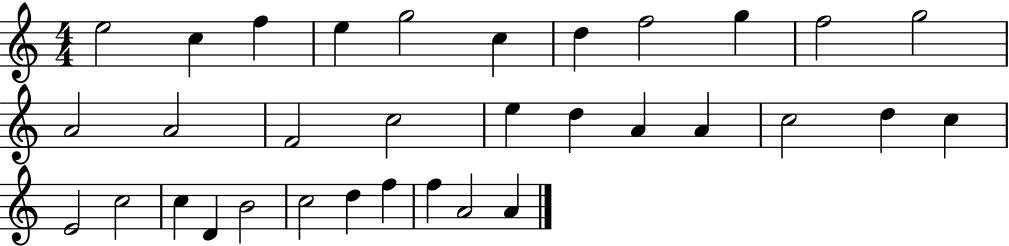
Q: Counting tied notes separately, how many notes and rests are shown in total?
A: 33